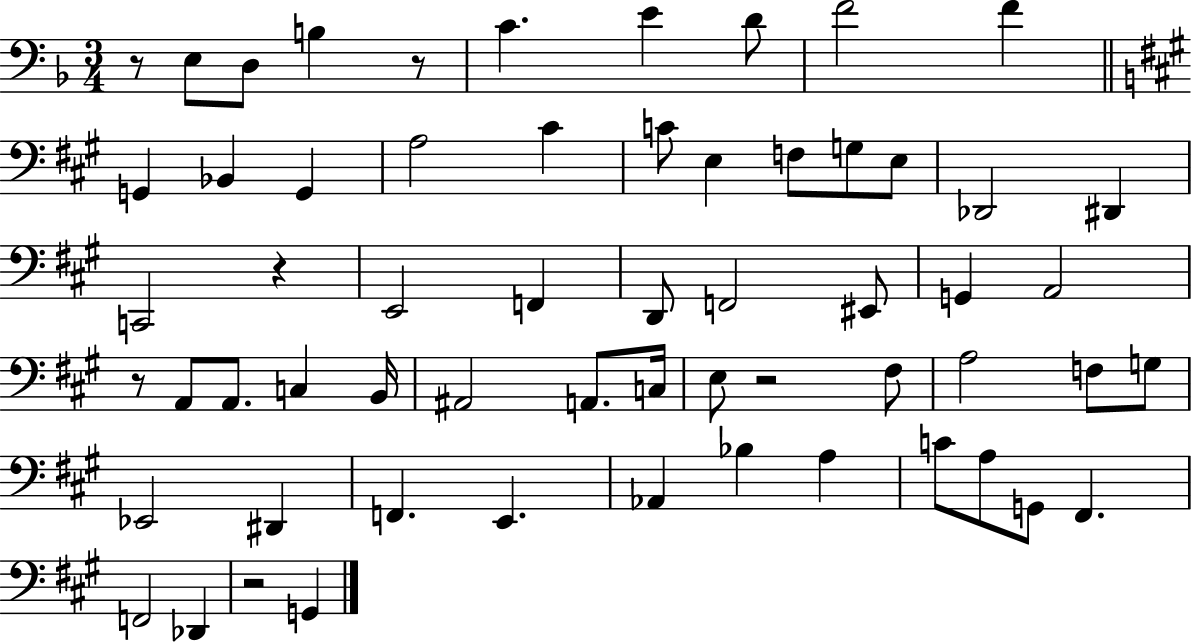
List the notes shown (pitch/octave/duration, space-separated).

R/e E3/e D3/e B3/q R/e C4/q. E4/q D4/e F4/h F4/q G2/q Bb2/q G2/q A3/h C#4/q C4/e E3/q F3/e G3/e E3/e Db2/h D#2/q C2/h R/q E2/h F2/q D2/e F2/h E#2/e G2/q A2/h R/e A2/e A2/e. C3/q B2/s A#2/h A2/e. C3/s E3/e R/h F#3/e A3/h F3/e G3/e Eb2/h D#2/q F2/q. E2/q. Ab2/q Bb3/q A3/q C4/e A3/e G2/e F#2/q. F2/h Db2/q R/h G2/q